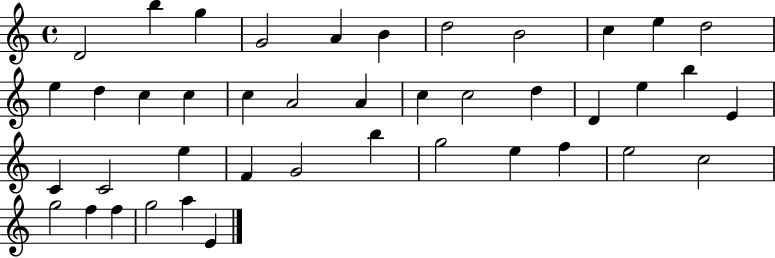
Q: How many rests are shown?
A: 0